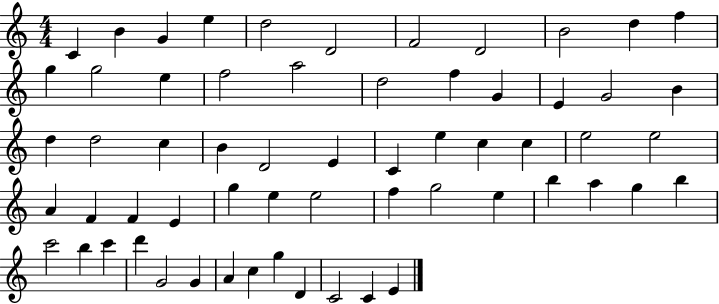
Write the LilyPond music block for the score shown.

{
  \clef treble
  \numericTimeSignature
  \time 4/4
  \key c \major
  c'4 b'4 g'4 e''4 | d''2 d'2 | f'2 d'2 | b'2 d''4 f''4 | \break g''4 g''2 e''4 | f''2 a''2 | d''2 f''4 g'4 | e'4 g'2 b'4 | \break d''4 d''2 c''4 | b'4 d'2 e'4 | c'4 e''4 c''4 c''4 | e''2 e''2 | \break a'4 f'4 f'4 e'4 | g''4 e''4 e''2 | f''4 g''2 e''4 | b''4 a''4 g''4 b''4 | \break c'''2 b''4 c'''4 | d'''4 g'2 g'4 | a'4 c''4 g''4 d'4 | c'2 c'4 e'4 | \break \bar "|."
}